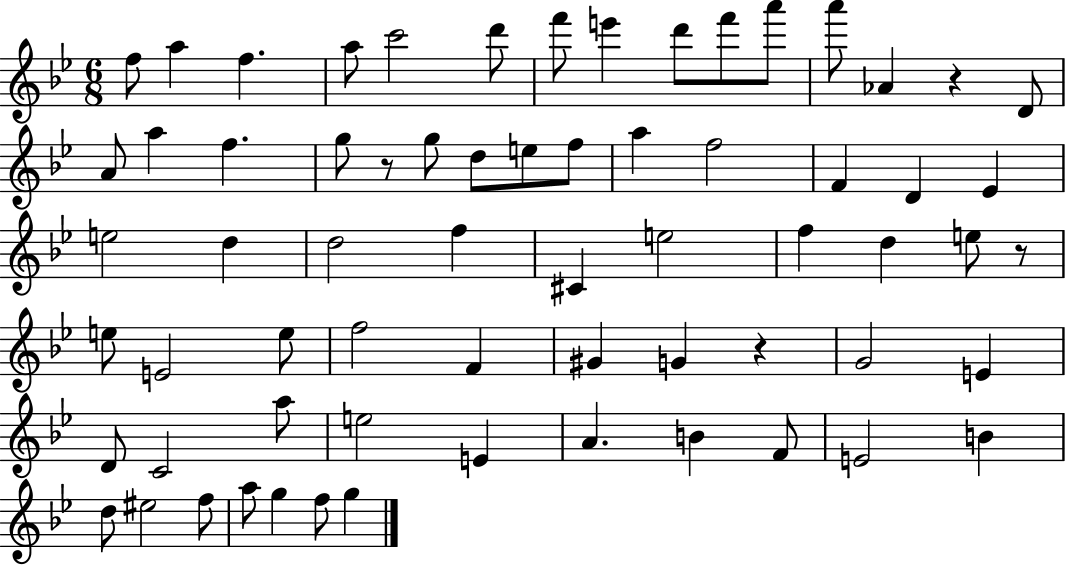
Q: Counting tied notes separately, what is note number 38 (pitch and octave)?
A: E4